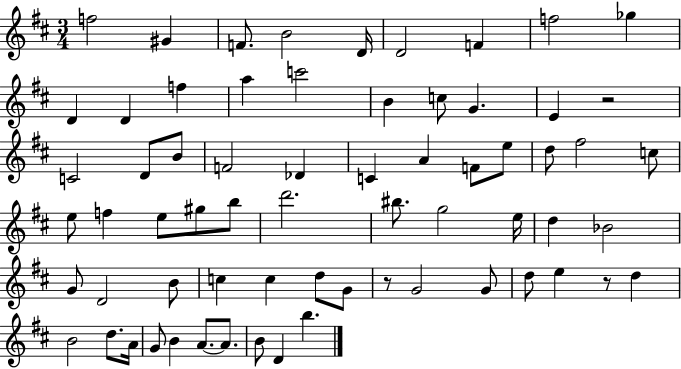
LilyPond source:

{
  \clef treble
  \numericTimeSignature
  \time 3/4
  \key d \major
  f''2 gis'4 | f'8. b'2 d'16 | d'2 f'4 | f''2 ges''4 | \break d'4 d'4 f''4 | a''4 c'''2 | b'4 c''8 g'4. | e'4 r2 | \break c'2 d'8 b'8 | f'2 des'4 | c'4 a'4 f'8 e''8 | d''8 fis''2 c''8 | \break e''8 f''4 e''8 gis''8 b''8 | d'''2. | bis''8. g''2 e''16 | d''4 bes'2 | \break g'8 d'2 b'8 | c''4 c''4 d''8 g'8 | r8 g'2 g'8 | d''8 e''4 r8 d''4 | \break b'2 d''8. a'16 | g'8 b'4 a'8.~ a'8. | b'8 d'4 b''4. | \bar "|."
}